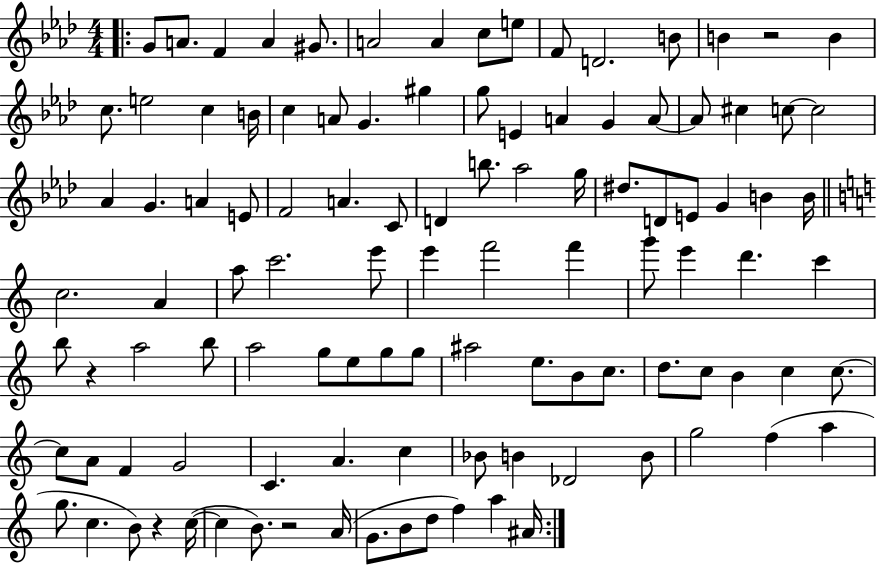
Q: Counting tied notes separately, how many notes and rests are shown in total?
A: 108